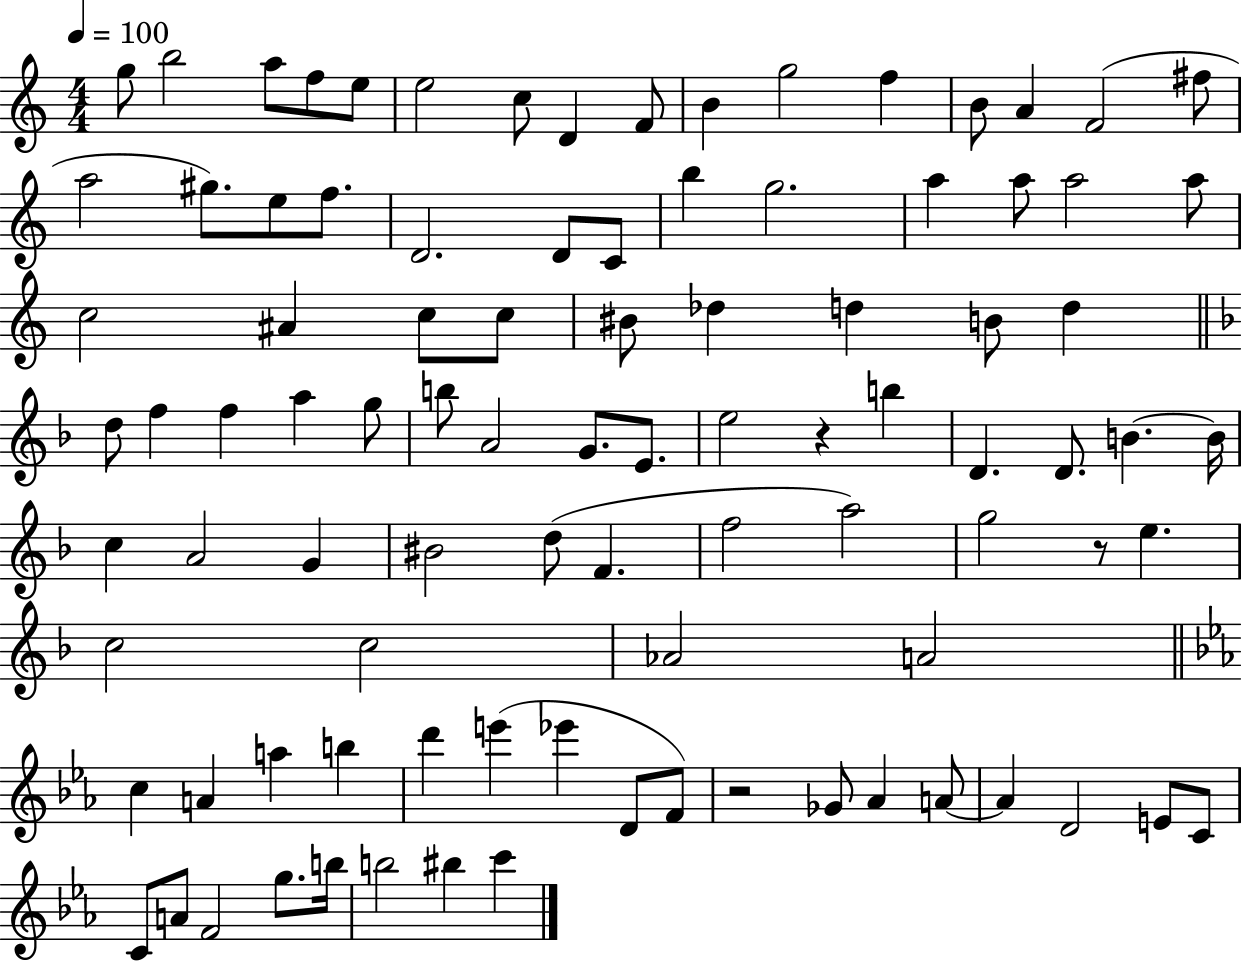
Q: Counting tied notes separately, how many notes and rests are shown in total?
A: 94